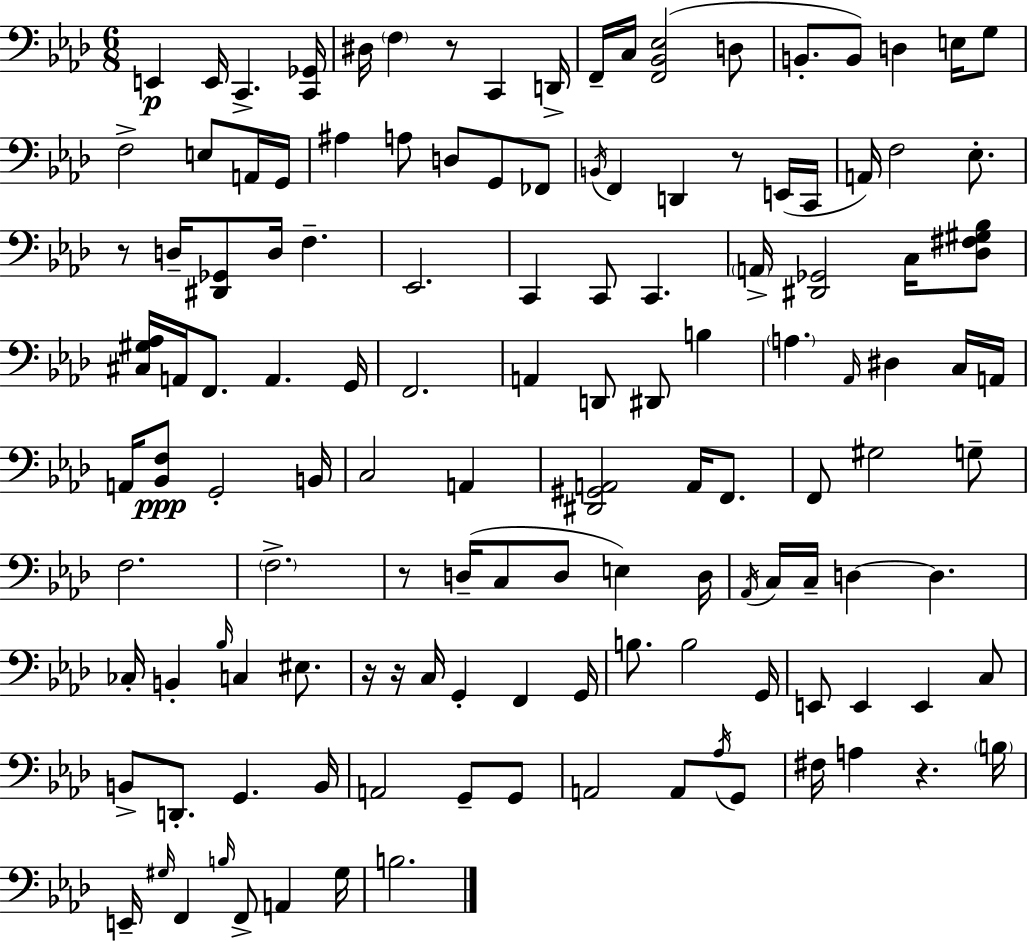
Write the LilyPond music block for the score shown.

{
  \clef bass
  \numericTimeSignature
  \time 6/8
  \key aes \major
  e,4\p e,16 c,4.-> <c, ges,>16 | dis16 \parenthesize f4 r8 c,4 d,16-> | f,16-- c16 <f, bes, ees>2( d8 | b,8.-. b,8) d4 e16 g8 | \break f2-> e8 a,16 g,16 | ais4 a8 d8 g,8 fes,8 | \acciaccatura { b,16 } f,4 d,4 r8 e,16( c,16 | a,16) f2 ees8.-. | \break r8 d16-- <dis, ges,>8 d16 f4.-- | ees,2. | c,4 c,8 c,4. | \parenthesize a,16-> <dis, ges,>2 c16 <des fis gis bes>8 | \break <cis gis aes>16 a,16 f,8. a,4. g,16 | f,2. | a,4 d,8 dis,8 b4 | \parenthesize a4. \grace { aes,16 } dis4 c16 a,16 | \break a,16 <bes, f>8\ppp g,2-. b,16 | c2 a,4 | <dis, gis, a,>2 a,16 f,8. | f,8 gis2 g8-- | \break f2. | \parenthesize f2.-> | r8 d16--( c8 d8 e4) d16 | \acciaccatura { aes,16 } c16 c16-- d4~ d4. | \break ces16-. b,4-. \grace { bes16 } c4 eis8. | r16 r16 c16 g,4-. f,4 g,16 | b8. b2 g,16 | e,8 e,4 e,4 c8 | \break b,8-> d,8.-. g,4. b,16 | a,2 g,8-- g,8 | a,2 a,8 \acciaccatura { aes16 } g,8 | fis16 a4 r4. \parenthesize b16 | \break e,16-- \grace { gis16 } f,4 \grace { b16 } f,8-> a,4 gis16 | b2. | \bar "|."
}